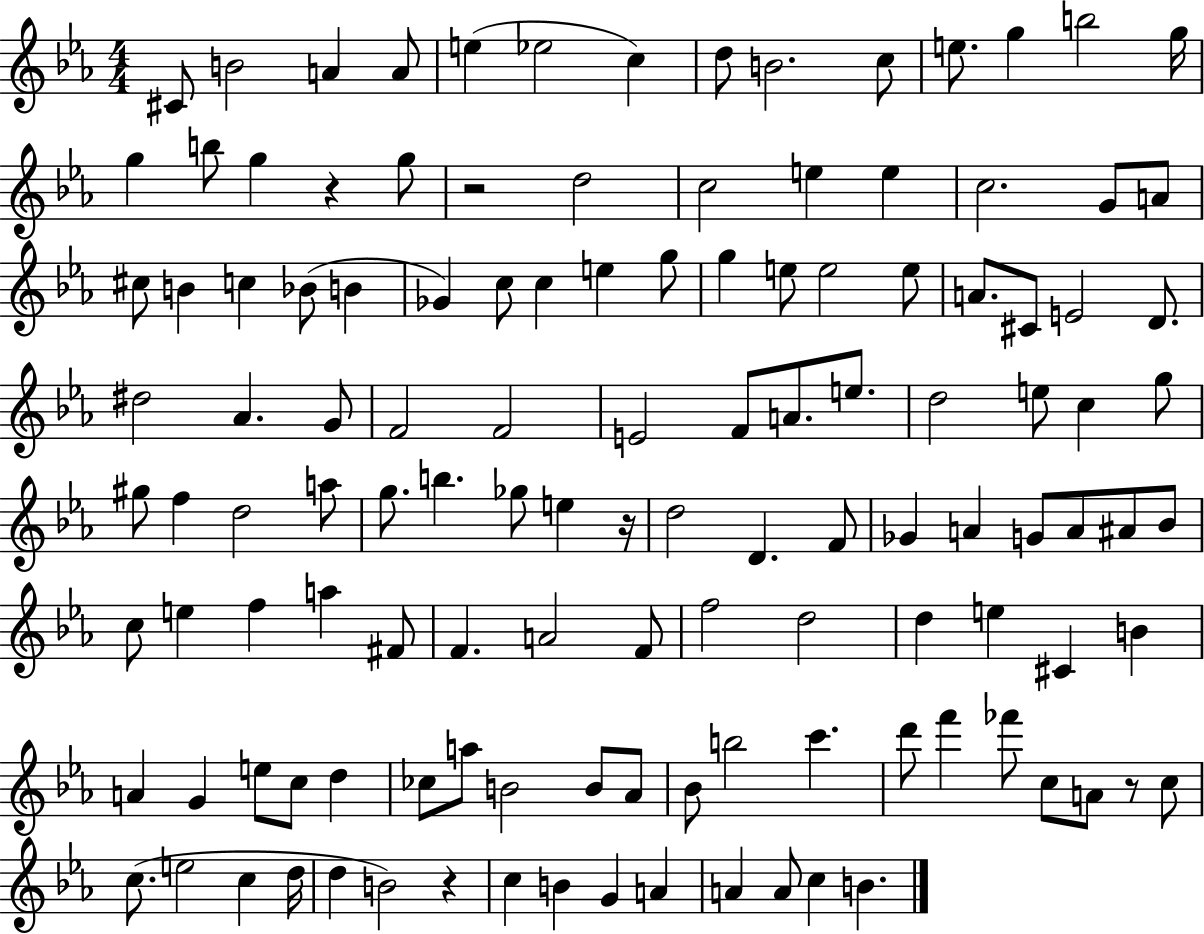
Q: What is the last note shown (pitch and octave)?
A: B4